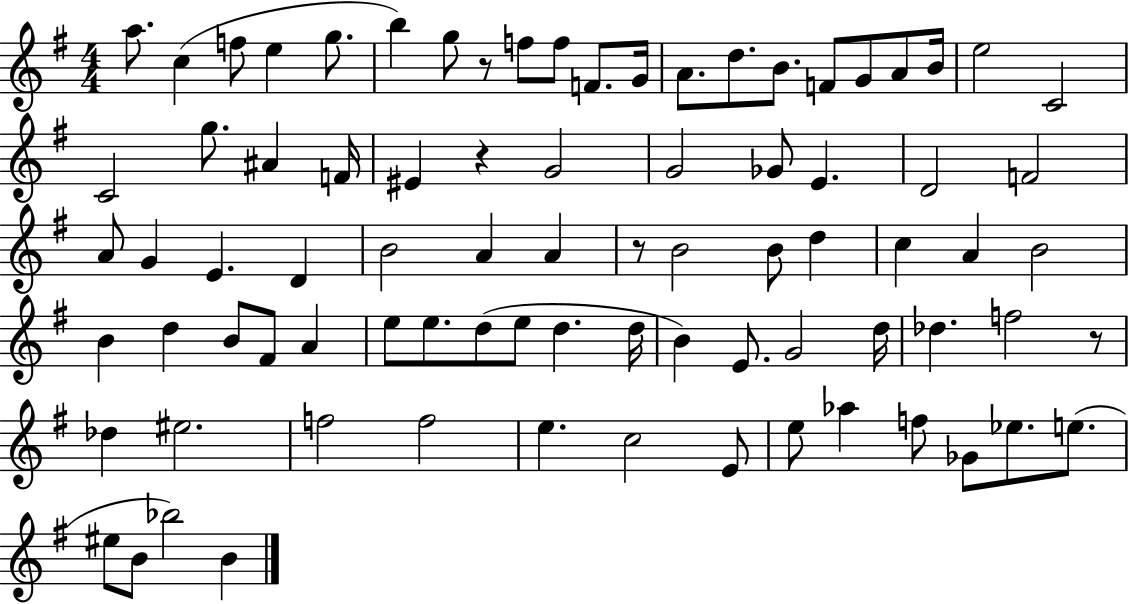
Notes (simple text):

A5/e. C5/q F5/e E5/q G5/e. B5/q G5/e R/e F5/e F5/e F4/e. G4/s A4/e. D5/e. B4/e. F4/e G4/e A4/e B4/s E5/h C4/h C4/h G5/e. A#4/q F4/s E#4/q R/q G4/h G4/h Gb4/e E4/q. D4/h F4/h A4/e G4/q E4/q. D4/q B4/h A4/q A4/q R/e B4/h B4/e D5/q C5/q A4/q B4/h B4/q D5/q B4/e F#4/e A4/q E5/e E5/e. D5/e E5/e D5/q. D5/s B4/q E4/e. G4/h D5/s Db5/q. F5/h R/e Db5/q E#5/h. F5/h F5/h E5/q. C5/h E4/e E5/e Ab5/q F5/e Gb4/e Eb5/e. E5/e. E#5/e B4/e Bb5/h B4/q